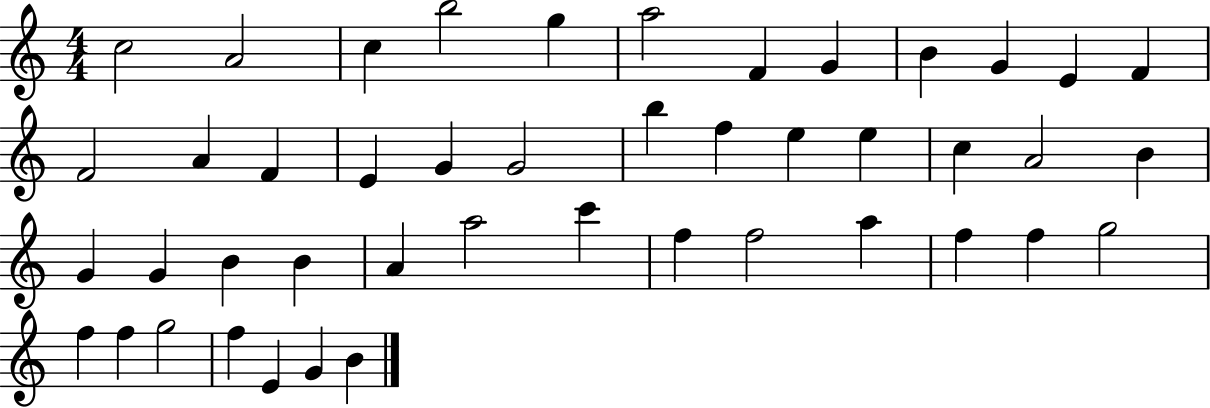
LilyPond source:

{
  \clef treble
  \numericTimeSignature
  \time 4/4
  \key c \major
  c''2 a'2 | c''4 b''2 g''4 | a''2 f'4 g'4 | b'4 g'4 e'4 f'4 | \break f'2 a'4 f'4 | e'4 g'4 g'2 | b''4 f''4 e''4 e''4 | c''4 a'2 b'4 | \break g'4 g'4 b'4 b'4 | a'4 a''2 c'''4 | f''4 f''2 a''4 | f''4 f''4 g''2 | \break f''4 f''4 g''2 | f''4 e'4 g'4 b'4 | \bar "|."
}